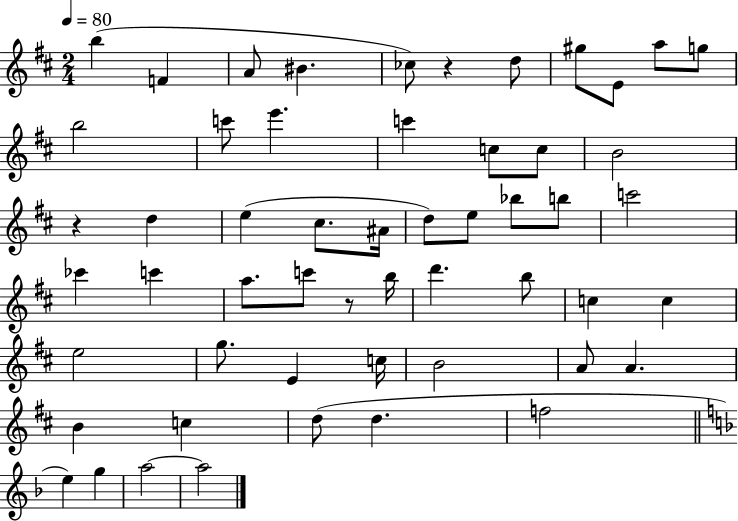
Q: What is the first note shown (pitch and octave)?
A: B5